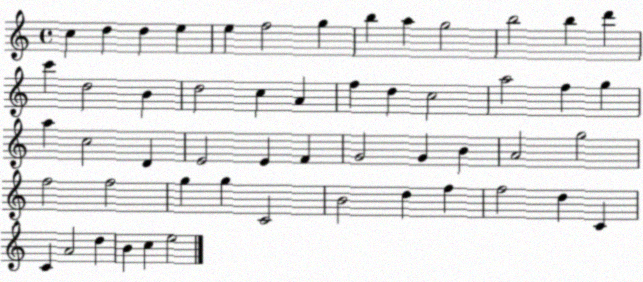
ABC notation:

X:1
T:
M:C
L:1/8
K:C
c2 d2 d2 e2 | e2 f4 g2 | b2 a2 g4 | b4 b2 d'2 |
c'2 d4 B2 | d4 c2 A2 | f2 d2 c4 | a4 f2 g2 |
a2 c4 D2 | E4 E2 F2 | G4 G2 B2 | A4 g4 |
f4 f4 | g2 g2 C4 | B4 d2 f2 | f4 d2 C2 |
C2 A4 d2 | B2 c2 e4 |]